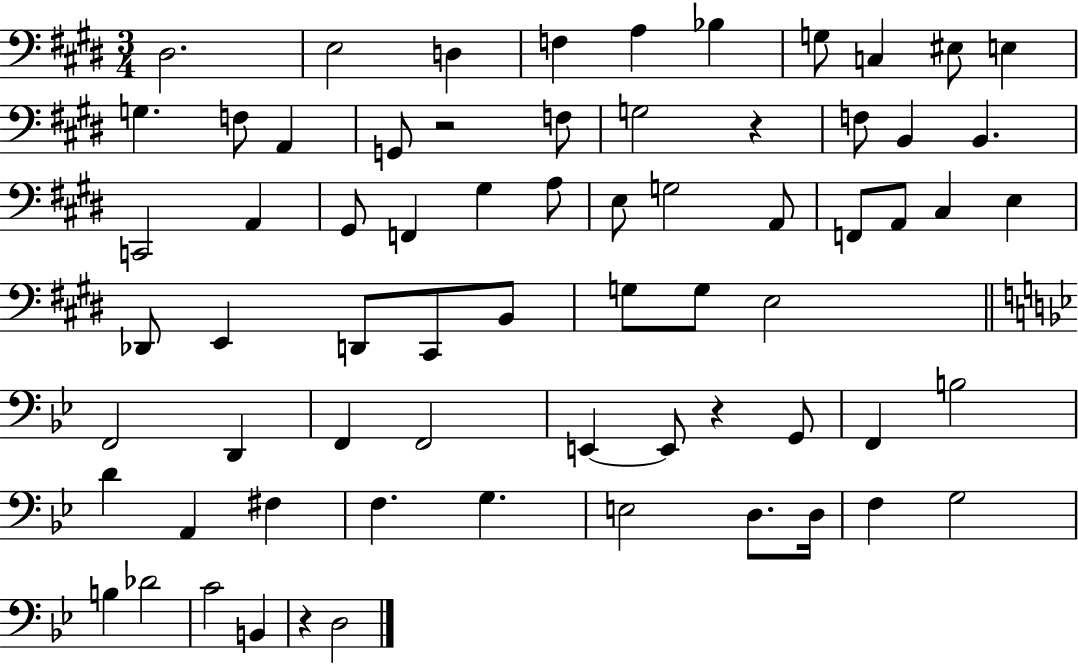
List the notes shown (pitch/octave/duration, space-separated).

D#3/h. E3/h D3/q F3/q A3/q Bb3/q G3/e C3/q E#3/e E3/q G3/q. F3/e A2/q G2/e R/h F3/e G3/h R/q F3/e B2/q B2/q. C2/h A2/q G#2/e F2/q G#3/q A3/e E3/e G3/h A2/e F2/e A2/e C#3/q E3/q Db2/e E2/q D2/e C#2/e B2/e G3/e G3/e E3/h F2/h D2/q F2/q F2/h E2/q E2/e R/q G2/e F2/q B3/h D4/q A2/q F#3/q F3/q. G3/q. E3/h D3/e. D3/s F3/q G3/h B3/q Db4/h C4/h B2/q R/q D3/h